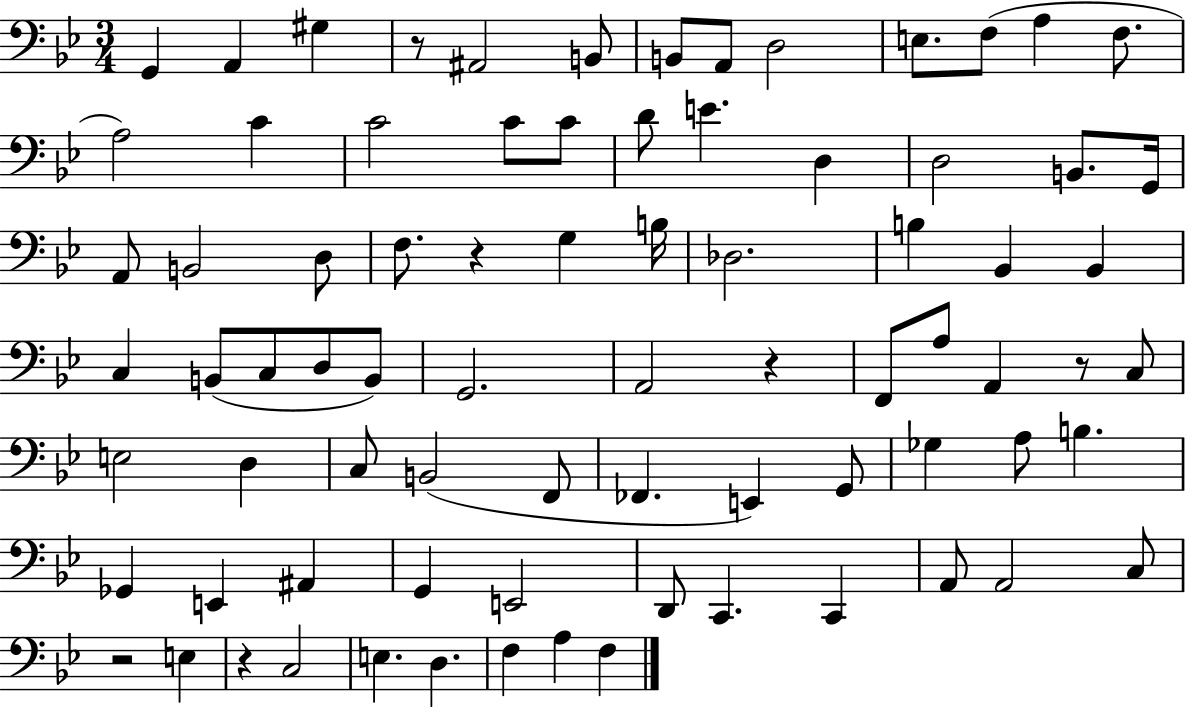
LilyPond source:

{
  \clef bass
  \numericTimeSignature
  \time 3/4
  \key bes \major
  g,4 a,4 gis4 | r8 ais,2 b,8 | b,8 a,8 d2 | e8. f8( a4 f8. | \break a2) c'4 | c'2 c'8 c'8 | d'8 e'4. d4 | d2 b,8. g,16 | \break a,8 b,2 d8 | f8. r4 g4 b16 | des2. | b4 bes,4 bes,4 | \break c4 b,8( c8 d8 b,8) | g,2. | a,2 r4 | f,8 a8 a,4 r8 c8 | \break e2 d4 | c8 b,2( f,8 | fes,4. e,4) g,8 | ges4 a8 b4. | \break ges,4 e,4 ais,4 | g,4 e,2 | d,8 c,4. c,4 | a,8 a,2 c8 | \break r2 e4 | r4 c2 | e4. d4. | f4 a4 f4 | \break \bar "|."
}